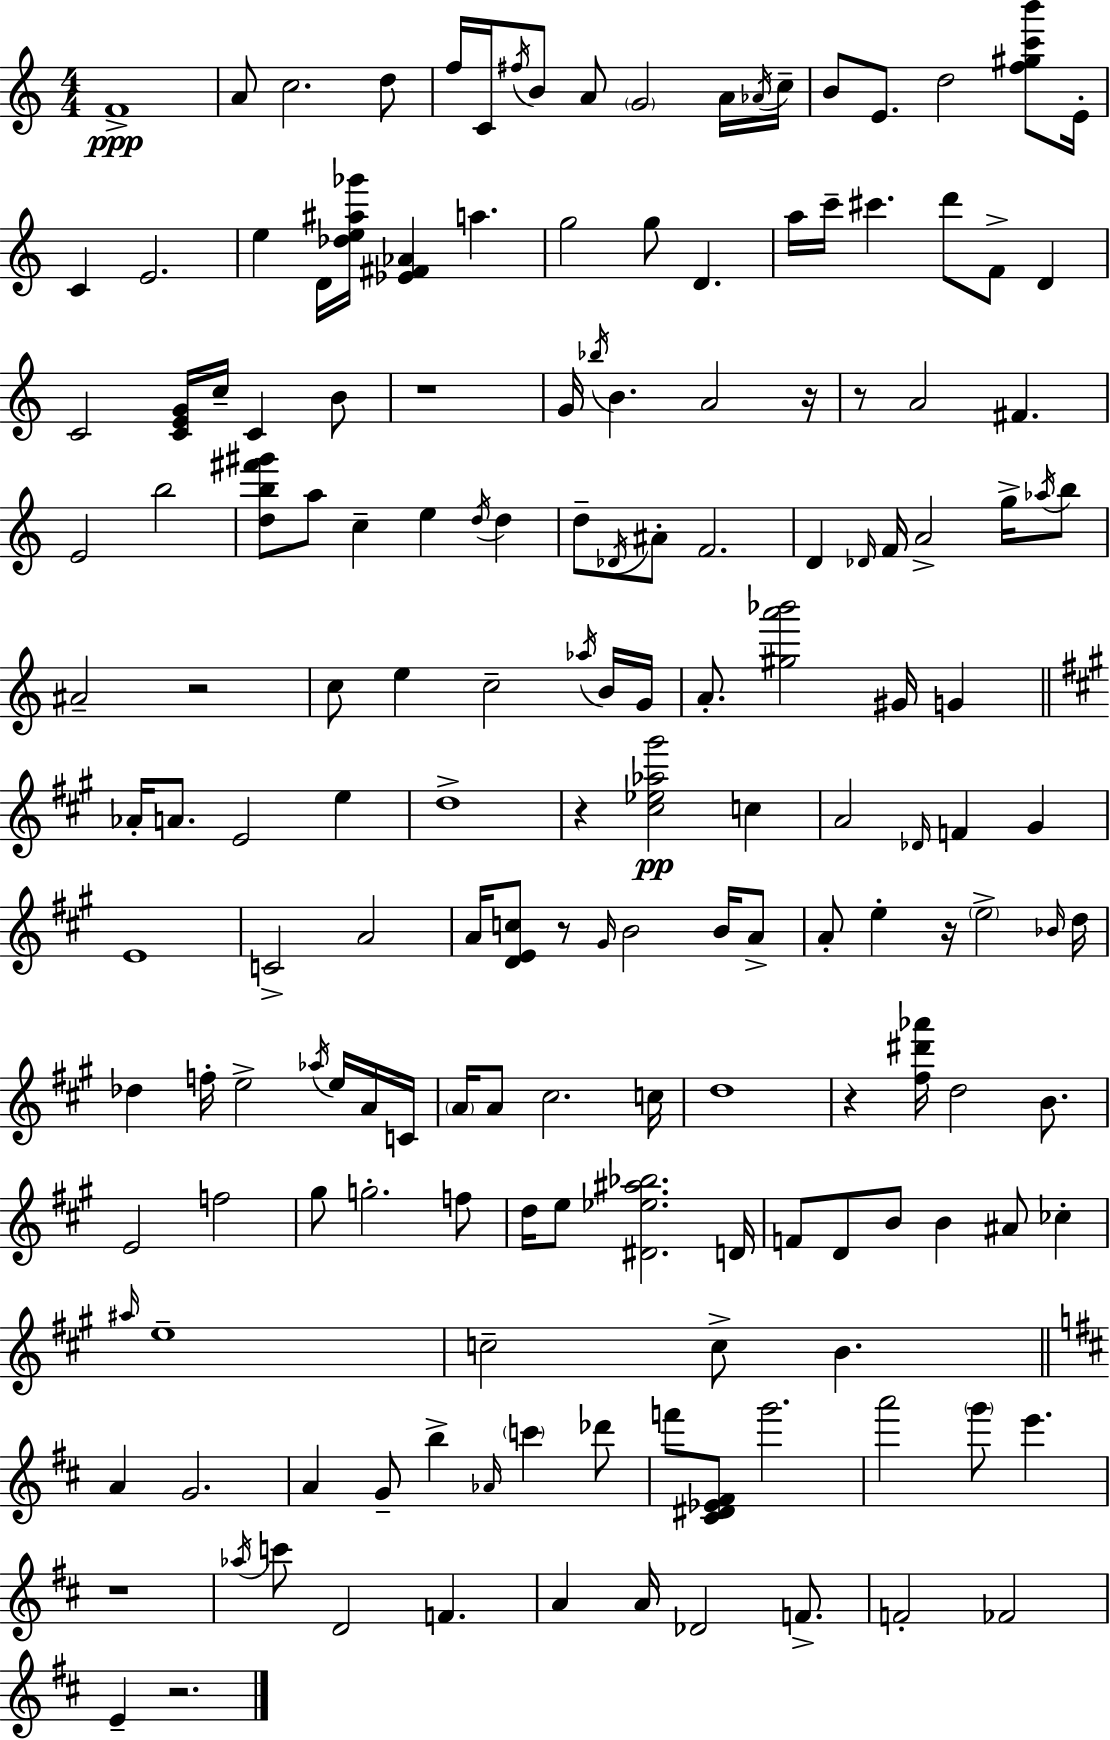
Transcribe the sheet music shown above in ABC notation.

X:1
T:
M:4/4
L:1/8
K:C
!ppp!!accent!F8 | A c6 d | f/2 C/2 {/^f/2} B A G4 A/2 {/_A/2} !tenuto!c/2 | B E3/2 d4 [f^gc'b'] .E/2 |
C2 E6 | e2 D/2 [_de^a_g']/2 [_E^F_A]2 =a3 | g4 g D3 | a/2 !tenuto!c'/2 ^c'3 d' !accent!F D2 |
C4 [CEG]/2 !tenuto!c/2 C2 B | z8 | G/2 {/_b/2} =B3 A4 z/2 | z A4 ^F3 |
E4 b4 | [db^f'^g'] a !tenuto!c2 e2 {/d/2} d2 | !tenuto!d {/_D/2} .^A F6 | D2 {_D/2} F/2 !accent!A4 !accent!g/2 {/_a/2} b |
!tenuto!^A4 z4 | c e2 !tenuto!c4 {/_a/2} B/2 G/2 | .A3/2 [^ga'_b']4 ^G/2 =G2 ||
K:A
._A/2 =A3/2 E4 e2 | !accent!d8 | z2 !pp![c_e_ag']4 =c2 | A4 {_D/2} =F2 G2 |
E8 | !accent!=C4 A4 | A/2 [DE=c] z {G/2} B4 B/2 !accent!A | .A .e2 z/2 !accent!e4 {_B/2} d/2 |
_d2 .=f/2 !accent!e4 {/_a/2} e/2 =A/2 =C/2 | A/2 A c6 =c/2 | d8 | z2 [f^d'_a']/2 =d4 B3/2 |
E4 =f4 | g .=g6 =f | d/2 e [^D_e^a_b]6 =D/2 | =F D B B2 ^A ._c2 |
{^a/2} !tenuto!e8 | !tenuto!=c4 !accent!=c B3 ||
K:Bm
A2 G6 | A2 !tenuto!G !accent!b2 {_A/2} =c'2 _d' | =f' [C^D_E^F] g'6 | a'4 g' e'3 |
z8 | {/_a/2} =c' D4 =F3 | A2 A/2 _D4 !accent!=F3/2 | .=F4 _F4 |
!tenuto!E2 z6 |]